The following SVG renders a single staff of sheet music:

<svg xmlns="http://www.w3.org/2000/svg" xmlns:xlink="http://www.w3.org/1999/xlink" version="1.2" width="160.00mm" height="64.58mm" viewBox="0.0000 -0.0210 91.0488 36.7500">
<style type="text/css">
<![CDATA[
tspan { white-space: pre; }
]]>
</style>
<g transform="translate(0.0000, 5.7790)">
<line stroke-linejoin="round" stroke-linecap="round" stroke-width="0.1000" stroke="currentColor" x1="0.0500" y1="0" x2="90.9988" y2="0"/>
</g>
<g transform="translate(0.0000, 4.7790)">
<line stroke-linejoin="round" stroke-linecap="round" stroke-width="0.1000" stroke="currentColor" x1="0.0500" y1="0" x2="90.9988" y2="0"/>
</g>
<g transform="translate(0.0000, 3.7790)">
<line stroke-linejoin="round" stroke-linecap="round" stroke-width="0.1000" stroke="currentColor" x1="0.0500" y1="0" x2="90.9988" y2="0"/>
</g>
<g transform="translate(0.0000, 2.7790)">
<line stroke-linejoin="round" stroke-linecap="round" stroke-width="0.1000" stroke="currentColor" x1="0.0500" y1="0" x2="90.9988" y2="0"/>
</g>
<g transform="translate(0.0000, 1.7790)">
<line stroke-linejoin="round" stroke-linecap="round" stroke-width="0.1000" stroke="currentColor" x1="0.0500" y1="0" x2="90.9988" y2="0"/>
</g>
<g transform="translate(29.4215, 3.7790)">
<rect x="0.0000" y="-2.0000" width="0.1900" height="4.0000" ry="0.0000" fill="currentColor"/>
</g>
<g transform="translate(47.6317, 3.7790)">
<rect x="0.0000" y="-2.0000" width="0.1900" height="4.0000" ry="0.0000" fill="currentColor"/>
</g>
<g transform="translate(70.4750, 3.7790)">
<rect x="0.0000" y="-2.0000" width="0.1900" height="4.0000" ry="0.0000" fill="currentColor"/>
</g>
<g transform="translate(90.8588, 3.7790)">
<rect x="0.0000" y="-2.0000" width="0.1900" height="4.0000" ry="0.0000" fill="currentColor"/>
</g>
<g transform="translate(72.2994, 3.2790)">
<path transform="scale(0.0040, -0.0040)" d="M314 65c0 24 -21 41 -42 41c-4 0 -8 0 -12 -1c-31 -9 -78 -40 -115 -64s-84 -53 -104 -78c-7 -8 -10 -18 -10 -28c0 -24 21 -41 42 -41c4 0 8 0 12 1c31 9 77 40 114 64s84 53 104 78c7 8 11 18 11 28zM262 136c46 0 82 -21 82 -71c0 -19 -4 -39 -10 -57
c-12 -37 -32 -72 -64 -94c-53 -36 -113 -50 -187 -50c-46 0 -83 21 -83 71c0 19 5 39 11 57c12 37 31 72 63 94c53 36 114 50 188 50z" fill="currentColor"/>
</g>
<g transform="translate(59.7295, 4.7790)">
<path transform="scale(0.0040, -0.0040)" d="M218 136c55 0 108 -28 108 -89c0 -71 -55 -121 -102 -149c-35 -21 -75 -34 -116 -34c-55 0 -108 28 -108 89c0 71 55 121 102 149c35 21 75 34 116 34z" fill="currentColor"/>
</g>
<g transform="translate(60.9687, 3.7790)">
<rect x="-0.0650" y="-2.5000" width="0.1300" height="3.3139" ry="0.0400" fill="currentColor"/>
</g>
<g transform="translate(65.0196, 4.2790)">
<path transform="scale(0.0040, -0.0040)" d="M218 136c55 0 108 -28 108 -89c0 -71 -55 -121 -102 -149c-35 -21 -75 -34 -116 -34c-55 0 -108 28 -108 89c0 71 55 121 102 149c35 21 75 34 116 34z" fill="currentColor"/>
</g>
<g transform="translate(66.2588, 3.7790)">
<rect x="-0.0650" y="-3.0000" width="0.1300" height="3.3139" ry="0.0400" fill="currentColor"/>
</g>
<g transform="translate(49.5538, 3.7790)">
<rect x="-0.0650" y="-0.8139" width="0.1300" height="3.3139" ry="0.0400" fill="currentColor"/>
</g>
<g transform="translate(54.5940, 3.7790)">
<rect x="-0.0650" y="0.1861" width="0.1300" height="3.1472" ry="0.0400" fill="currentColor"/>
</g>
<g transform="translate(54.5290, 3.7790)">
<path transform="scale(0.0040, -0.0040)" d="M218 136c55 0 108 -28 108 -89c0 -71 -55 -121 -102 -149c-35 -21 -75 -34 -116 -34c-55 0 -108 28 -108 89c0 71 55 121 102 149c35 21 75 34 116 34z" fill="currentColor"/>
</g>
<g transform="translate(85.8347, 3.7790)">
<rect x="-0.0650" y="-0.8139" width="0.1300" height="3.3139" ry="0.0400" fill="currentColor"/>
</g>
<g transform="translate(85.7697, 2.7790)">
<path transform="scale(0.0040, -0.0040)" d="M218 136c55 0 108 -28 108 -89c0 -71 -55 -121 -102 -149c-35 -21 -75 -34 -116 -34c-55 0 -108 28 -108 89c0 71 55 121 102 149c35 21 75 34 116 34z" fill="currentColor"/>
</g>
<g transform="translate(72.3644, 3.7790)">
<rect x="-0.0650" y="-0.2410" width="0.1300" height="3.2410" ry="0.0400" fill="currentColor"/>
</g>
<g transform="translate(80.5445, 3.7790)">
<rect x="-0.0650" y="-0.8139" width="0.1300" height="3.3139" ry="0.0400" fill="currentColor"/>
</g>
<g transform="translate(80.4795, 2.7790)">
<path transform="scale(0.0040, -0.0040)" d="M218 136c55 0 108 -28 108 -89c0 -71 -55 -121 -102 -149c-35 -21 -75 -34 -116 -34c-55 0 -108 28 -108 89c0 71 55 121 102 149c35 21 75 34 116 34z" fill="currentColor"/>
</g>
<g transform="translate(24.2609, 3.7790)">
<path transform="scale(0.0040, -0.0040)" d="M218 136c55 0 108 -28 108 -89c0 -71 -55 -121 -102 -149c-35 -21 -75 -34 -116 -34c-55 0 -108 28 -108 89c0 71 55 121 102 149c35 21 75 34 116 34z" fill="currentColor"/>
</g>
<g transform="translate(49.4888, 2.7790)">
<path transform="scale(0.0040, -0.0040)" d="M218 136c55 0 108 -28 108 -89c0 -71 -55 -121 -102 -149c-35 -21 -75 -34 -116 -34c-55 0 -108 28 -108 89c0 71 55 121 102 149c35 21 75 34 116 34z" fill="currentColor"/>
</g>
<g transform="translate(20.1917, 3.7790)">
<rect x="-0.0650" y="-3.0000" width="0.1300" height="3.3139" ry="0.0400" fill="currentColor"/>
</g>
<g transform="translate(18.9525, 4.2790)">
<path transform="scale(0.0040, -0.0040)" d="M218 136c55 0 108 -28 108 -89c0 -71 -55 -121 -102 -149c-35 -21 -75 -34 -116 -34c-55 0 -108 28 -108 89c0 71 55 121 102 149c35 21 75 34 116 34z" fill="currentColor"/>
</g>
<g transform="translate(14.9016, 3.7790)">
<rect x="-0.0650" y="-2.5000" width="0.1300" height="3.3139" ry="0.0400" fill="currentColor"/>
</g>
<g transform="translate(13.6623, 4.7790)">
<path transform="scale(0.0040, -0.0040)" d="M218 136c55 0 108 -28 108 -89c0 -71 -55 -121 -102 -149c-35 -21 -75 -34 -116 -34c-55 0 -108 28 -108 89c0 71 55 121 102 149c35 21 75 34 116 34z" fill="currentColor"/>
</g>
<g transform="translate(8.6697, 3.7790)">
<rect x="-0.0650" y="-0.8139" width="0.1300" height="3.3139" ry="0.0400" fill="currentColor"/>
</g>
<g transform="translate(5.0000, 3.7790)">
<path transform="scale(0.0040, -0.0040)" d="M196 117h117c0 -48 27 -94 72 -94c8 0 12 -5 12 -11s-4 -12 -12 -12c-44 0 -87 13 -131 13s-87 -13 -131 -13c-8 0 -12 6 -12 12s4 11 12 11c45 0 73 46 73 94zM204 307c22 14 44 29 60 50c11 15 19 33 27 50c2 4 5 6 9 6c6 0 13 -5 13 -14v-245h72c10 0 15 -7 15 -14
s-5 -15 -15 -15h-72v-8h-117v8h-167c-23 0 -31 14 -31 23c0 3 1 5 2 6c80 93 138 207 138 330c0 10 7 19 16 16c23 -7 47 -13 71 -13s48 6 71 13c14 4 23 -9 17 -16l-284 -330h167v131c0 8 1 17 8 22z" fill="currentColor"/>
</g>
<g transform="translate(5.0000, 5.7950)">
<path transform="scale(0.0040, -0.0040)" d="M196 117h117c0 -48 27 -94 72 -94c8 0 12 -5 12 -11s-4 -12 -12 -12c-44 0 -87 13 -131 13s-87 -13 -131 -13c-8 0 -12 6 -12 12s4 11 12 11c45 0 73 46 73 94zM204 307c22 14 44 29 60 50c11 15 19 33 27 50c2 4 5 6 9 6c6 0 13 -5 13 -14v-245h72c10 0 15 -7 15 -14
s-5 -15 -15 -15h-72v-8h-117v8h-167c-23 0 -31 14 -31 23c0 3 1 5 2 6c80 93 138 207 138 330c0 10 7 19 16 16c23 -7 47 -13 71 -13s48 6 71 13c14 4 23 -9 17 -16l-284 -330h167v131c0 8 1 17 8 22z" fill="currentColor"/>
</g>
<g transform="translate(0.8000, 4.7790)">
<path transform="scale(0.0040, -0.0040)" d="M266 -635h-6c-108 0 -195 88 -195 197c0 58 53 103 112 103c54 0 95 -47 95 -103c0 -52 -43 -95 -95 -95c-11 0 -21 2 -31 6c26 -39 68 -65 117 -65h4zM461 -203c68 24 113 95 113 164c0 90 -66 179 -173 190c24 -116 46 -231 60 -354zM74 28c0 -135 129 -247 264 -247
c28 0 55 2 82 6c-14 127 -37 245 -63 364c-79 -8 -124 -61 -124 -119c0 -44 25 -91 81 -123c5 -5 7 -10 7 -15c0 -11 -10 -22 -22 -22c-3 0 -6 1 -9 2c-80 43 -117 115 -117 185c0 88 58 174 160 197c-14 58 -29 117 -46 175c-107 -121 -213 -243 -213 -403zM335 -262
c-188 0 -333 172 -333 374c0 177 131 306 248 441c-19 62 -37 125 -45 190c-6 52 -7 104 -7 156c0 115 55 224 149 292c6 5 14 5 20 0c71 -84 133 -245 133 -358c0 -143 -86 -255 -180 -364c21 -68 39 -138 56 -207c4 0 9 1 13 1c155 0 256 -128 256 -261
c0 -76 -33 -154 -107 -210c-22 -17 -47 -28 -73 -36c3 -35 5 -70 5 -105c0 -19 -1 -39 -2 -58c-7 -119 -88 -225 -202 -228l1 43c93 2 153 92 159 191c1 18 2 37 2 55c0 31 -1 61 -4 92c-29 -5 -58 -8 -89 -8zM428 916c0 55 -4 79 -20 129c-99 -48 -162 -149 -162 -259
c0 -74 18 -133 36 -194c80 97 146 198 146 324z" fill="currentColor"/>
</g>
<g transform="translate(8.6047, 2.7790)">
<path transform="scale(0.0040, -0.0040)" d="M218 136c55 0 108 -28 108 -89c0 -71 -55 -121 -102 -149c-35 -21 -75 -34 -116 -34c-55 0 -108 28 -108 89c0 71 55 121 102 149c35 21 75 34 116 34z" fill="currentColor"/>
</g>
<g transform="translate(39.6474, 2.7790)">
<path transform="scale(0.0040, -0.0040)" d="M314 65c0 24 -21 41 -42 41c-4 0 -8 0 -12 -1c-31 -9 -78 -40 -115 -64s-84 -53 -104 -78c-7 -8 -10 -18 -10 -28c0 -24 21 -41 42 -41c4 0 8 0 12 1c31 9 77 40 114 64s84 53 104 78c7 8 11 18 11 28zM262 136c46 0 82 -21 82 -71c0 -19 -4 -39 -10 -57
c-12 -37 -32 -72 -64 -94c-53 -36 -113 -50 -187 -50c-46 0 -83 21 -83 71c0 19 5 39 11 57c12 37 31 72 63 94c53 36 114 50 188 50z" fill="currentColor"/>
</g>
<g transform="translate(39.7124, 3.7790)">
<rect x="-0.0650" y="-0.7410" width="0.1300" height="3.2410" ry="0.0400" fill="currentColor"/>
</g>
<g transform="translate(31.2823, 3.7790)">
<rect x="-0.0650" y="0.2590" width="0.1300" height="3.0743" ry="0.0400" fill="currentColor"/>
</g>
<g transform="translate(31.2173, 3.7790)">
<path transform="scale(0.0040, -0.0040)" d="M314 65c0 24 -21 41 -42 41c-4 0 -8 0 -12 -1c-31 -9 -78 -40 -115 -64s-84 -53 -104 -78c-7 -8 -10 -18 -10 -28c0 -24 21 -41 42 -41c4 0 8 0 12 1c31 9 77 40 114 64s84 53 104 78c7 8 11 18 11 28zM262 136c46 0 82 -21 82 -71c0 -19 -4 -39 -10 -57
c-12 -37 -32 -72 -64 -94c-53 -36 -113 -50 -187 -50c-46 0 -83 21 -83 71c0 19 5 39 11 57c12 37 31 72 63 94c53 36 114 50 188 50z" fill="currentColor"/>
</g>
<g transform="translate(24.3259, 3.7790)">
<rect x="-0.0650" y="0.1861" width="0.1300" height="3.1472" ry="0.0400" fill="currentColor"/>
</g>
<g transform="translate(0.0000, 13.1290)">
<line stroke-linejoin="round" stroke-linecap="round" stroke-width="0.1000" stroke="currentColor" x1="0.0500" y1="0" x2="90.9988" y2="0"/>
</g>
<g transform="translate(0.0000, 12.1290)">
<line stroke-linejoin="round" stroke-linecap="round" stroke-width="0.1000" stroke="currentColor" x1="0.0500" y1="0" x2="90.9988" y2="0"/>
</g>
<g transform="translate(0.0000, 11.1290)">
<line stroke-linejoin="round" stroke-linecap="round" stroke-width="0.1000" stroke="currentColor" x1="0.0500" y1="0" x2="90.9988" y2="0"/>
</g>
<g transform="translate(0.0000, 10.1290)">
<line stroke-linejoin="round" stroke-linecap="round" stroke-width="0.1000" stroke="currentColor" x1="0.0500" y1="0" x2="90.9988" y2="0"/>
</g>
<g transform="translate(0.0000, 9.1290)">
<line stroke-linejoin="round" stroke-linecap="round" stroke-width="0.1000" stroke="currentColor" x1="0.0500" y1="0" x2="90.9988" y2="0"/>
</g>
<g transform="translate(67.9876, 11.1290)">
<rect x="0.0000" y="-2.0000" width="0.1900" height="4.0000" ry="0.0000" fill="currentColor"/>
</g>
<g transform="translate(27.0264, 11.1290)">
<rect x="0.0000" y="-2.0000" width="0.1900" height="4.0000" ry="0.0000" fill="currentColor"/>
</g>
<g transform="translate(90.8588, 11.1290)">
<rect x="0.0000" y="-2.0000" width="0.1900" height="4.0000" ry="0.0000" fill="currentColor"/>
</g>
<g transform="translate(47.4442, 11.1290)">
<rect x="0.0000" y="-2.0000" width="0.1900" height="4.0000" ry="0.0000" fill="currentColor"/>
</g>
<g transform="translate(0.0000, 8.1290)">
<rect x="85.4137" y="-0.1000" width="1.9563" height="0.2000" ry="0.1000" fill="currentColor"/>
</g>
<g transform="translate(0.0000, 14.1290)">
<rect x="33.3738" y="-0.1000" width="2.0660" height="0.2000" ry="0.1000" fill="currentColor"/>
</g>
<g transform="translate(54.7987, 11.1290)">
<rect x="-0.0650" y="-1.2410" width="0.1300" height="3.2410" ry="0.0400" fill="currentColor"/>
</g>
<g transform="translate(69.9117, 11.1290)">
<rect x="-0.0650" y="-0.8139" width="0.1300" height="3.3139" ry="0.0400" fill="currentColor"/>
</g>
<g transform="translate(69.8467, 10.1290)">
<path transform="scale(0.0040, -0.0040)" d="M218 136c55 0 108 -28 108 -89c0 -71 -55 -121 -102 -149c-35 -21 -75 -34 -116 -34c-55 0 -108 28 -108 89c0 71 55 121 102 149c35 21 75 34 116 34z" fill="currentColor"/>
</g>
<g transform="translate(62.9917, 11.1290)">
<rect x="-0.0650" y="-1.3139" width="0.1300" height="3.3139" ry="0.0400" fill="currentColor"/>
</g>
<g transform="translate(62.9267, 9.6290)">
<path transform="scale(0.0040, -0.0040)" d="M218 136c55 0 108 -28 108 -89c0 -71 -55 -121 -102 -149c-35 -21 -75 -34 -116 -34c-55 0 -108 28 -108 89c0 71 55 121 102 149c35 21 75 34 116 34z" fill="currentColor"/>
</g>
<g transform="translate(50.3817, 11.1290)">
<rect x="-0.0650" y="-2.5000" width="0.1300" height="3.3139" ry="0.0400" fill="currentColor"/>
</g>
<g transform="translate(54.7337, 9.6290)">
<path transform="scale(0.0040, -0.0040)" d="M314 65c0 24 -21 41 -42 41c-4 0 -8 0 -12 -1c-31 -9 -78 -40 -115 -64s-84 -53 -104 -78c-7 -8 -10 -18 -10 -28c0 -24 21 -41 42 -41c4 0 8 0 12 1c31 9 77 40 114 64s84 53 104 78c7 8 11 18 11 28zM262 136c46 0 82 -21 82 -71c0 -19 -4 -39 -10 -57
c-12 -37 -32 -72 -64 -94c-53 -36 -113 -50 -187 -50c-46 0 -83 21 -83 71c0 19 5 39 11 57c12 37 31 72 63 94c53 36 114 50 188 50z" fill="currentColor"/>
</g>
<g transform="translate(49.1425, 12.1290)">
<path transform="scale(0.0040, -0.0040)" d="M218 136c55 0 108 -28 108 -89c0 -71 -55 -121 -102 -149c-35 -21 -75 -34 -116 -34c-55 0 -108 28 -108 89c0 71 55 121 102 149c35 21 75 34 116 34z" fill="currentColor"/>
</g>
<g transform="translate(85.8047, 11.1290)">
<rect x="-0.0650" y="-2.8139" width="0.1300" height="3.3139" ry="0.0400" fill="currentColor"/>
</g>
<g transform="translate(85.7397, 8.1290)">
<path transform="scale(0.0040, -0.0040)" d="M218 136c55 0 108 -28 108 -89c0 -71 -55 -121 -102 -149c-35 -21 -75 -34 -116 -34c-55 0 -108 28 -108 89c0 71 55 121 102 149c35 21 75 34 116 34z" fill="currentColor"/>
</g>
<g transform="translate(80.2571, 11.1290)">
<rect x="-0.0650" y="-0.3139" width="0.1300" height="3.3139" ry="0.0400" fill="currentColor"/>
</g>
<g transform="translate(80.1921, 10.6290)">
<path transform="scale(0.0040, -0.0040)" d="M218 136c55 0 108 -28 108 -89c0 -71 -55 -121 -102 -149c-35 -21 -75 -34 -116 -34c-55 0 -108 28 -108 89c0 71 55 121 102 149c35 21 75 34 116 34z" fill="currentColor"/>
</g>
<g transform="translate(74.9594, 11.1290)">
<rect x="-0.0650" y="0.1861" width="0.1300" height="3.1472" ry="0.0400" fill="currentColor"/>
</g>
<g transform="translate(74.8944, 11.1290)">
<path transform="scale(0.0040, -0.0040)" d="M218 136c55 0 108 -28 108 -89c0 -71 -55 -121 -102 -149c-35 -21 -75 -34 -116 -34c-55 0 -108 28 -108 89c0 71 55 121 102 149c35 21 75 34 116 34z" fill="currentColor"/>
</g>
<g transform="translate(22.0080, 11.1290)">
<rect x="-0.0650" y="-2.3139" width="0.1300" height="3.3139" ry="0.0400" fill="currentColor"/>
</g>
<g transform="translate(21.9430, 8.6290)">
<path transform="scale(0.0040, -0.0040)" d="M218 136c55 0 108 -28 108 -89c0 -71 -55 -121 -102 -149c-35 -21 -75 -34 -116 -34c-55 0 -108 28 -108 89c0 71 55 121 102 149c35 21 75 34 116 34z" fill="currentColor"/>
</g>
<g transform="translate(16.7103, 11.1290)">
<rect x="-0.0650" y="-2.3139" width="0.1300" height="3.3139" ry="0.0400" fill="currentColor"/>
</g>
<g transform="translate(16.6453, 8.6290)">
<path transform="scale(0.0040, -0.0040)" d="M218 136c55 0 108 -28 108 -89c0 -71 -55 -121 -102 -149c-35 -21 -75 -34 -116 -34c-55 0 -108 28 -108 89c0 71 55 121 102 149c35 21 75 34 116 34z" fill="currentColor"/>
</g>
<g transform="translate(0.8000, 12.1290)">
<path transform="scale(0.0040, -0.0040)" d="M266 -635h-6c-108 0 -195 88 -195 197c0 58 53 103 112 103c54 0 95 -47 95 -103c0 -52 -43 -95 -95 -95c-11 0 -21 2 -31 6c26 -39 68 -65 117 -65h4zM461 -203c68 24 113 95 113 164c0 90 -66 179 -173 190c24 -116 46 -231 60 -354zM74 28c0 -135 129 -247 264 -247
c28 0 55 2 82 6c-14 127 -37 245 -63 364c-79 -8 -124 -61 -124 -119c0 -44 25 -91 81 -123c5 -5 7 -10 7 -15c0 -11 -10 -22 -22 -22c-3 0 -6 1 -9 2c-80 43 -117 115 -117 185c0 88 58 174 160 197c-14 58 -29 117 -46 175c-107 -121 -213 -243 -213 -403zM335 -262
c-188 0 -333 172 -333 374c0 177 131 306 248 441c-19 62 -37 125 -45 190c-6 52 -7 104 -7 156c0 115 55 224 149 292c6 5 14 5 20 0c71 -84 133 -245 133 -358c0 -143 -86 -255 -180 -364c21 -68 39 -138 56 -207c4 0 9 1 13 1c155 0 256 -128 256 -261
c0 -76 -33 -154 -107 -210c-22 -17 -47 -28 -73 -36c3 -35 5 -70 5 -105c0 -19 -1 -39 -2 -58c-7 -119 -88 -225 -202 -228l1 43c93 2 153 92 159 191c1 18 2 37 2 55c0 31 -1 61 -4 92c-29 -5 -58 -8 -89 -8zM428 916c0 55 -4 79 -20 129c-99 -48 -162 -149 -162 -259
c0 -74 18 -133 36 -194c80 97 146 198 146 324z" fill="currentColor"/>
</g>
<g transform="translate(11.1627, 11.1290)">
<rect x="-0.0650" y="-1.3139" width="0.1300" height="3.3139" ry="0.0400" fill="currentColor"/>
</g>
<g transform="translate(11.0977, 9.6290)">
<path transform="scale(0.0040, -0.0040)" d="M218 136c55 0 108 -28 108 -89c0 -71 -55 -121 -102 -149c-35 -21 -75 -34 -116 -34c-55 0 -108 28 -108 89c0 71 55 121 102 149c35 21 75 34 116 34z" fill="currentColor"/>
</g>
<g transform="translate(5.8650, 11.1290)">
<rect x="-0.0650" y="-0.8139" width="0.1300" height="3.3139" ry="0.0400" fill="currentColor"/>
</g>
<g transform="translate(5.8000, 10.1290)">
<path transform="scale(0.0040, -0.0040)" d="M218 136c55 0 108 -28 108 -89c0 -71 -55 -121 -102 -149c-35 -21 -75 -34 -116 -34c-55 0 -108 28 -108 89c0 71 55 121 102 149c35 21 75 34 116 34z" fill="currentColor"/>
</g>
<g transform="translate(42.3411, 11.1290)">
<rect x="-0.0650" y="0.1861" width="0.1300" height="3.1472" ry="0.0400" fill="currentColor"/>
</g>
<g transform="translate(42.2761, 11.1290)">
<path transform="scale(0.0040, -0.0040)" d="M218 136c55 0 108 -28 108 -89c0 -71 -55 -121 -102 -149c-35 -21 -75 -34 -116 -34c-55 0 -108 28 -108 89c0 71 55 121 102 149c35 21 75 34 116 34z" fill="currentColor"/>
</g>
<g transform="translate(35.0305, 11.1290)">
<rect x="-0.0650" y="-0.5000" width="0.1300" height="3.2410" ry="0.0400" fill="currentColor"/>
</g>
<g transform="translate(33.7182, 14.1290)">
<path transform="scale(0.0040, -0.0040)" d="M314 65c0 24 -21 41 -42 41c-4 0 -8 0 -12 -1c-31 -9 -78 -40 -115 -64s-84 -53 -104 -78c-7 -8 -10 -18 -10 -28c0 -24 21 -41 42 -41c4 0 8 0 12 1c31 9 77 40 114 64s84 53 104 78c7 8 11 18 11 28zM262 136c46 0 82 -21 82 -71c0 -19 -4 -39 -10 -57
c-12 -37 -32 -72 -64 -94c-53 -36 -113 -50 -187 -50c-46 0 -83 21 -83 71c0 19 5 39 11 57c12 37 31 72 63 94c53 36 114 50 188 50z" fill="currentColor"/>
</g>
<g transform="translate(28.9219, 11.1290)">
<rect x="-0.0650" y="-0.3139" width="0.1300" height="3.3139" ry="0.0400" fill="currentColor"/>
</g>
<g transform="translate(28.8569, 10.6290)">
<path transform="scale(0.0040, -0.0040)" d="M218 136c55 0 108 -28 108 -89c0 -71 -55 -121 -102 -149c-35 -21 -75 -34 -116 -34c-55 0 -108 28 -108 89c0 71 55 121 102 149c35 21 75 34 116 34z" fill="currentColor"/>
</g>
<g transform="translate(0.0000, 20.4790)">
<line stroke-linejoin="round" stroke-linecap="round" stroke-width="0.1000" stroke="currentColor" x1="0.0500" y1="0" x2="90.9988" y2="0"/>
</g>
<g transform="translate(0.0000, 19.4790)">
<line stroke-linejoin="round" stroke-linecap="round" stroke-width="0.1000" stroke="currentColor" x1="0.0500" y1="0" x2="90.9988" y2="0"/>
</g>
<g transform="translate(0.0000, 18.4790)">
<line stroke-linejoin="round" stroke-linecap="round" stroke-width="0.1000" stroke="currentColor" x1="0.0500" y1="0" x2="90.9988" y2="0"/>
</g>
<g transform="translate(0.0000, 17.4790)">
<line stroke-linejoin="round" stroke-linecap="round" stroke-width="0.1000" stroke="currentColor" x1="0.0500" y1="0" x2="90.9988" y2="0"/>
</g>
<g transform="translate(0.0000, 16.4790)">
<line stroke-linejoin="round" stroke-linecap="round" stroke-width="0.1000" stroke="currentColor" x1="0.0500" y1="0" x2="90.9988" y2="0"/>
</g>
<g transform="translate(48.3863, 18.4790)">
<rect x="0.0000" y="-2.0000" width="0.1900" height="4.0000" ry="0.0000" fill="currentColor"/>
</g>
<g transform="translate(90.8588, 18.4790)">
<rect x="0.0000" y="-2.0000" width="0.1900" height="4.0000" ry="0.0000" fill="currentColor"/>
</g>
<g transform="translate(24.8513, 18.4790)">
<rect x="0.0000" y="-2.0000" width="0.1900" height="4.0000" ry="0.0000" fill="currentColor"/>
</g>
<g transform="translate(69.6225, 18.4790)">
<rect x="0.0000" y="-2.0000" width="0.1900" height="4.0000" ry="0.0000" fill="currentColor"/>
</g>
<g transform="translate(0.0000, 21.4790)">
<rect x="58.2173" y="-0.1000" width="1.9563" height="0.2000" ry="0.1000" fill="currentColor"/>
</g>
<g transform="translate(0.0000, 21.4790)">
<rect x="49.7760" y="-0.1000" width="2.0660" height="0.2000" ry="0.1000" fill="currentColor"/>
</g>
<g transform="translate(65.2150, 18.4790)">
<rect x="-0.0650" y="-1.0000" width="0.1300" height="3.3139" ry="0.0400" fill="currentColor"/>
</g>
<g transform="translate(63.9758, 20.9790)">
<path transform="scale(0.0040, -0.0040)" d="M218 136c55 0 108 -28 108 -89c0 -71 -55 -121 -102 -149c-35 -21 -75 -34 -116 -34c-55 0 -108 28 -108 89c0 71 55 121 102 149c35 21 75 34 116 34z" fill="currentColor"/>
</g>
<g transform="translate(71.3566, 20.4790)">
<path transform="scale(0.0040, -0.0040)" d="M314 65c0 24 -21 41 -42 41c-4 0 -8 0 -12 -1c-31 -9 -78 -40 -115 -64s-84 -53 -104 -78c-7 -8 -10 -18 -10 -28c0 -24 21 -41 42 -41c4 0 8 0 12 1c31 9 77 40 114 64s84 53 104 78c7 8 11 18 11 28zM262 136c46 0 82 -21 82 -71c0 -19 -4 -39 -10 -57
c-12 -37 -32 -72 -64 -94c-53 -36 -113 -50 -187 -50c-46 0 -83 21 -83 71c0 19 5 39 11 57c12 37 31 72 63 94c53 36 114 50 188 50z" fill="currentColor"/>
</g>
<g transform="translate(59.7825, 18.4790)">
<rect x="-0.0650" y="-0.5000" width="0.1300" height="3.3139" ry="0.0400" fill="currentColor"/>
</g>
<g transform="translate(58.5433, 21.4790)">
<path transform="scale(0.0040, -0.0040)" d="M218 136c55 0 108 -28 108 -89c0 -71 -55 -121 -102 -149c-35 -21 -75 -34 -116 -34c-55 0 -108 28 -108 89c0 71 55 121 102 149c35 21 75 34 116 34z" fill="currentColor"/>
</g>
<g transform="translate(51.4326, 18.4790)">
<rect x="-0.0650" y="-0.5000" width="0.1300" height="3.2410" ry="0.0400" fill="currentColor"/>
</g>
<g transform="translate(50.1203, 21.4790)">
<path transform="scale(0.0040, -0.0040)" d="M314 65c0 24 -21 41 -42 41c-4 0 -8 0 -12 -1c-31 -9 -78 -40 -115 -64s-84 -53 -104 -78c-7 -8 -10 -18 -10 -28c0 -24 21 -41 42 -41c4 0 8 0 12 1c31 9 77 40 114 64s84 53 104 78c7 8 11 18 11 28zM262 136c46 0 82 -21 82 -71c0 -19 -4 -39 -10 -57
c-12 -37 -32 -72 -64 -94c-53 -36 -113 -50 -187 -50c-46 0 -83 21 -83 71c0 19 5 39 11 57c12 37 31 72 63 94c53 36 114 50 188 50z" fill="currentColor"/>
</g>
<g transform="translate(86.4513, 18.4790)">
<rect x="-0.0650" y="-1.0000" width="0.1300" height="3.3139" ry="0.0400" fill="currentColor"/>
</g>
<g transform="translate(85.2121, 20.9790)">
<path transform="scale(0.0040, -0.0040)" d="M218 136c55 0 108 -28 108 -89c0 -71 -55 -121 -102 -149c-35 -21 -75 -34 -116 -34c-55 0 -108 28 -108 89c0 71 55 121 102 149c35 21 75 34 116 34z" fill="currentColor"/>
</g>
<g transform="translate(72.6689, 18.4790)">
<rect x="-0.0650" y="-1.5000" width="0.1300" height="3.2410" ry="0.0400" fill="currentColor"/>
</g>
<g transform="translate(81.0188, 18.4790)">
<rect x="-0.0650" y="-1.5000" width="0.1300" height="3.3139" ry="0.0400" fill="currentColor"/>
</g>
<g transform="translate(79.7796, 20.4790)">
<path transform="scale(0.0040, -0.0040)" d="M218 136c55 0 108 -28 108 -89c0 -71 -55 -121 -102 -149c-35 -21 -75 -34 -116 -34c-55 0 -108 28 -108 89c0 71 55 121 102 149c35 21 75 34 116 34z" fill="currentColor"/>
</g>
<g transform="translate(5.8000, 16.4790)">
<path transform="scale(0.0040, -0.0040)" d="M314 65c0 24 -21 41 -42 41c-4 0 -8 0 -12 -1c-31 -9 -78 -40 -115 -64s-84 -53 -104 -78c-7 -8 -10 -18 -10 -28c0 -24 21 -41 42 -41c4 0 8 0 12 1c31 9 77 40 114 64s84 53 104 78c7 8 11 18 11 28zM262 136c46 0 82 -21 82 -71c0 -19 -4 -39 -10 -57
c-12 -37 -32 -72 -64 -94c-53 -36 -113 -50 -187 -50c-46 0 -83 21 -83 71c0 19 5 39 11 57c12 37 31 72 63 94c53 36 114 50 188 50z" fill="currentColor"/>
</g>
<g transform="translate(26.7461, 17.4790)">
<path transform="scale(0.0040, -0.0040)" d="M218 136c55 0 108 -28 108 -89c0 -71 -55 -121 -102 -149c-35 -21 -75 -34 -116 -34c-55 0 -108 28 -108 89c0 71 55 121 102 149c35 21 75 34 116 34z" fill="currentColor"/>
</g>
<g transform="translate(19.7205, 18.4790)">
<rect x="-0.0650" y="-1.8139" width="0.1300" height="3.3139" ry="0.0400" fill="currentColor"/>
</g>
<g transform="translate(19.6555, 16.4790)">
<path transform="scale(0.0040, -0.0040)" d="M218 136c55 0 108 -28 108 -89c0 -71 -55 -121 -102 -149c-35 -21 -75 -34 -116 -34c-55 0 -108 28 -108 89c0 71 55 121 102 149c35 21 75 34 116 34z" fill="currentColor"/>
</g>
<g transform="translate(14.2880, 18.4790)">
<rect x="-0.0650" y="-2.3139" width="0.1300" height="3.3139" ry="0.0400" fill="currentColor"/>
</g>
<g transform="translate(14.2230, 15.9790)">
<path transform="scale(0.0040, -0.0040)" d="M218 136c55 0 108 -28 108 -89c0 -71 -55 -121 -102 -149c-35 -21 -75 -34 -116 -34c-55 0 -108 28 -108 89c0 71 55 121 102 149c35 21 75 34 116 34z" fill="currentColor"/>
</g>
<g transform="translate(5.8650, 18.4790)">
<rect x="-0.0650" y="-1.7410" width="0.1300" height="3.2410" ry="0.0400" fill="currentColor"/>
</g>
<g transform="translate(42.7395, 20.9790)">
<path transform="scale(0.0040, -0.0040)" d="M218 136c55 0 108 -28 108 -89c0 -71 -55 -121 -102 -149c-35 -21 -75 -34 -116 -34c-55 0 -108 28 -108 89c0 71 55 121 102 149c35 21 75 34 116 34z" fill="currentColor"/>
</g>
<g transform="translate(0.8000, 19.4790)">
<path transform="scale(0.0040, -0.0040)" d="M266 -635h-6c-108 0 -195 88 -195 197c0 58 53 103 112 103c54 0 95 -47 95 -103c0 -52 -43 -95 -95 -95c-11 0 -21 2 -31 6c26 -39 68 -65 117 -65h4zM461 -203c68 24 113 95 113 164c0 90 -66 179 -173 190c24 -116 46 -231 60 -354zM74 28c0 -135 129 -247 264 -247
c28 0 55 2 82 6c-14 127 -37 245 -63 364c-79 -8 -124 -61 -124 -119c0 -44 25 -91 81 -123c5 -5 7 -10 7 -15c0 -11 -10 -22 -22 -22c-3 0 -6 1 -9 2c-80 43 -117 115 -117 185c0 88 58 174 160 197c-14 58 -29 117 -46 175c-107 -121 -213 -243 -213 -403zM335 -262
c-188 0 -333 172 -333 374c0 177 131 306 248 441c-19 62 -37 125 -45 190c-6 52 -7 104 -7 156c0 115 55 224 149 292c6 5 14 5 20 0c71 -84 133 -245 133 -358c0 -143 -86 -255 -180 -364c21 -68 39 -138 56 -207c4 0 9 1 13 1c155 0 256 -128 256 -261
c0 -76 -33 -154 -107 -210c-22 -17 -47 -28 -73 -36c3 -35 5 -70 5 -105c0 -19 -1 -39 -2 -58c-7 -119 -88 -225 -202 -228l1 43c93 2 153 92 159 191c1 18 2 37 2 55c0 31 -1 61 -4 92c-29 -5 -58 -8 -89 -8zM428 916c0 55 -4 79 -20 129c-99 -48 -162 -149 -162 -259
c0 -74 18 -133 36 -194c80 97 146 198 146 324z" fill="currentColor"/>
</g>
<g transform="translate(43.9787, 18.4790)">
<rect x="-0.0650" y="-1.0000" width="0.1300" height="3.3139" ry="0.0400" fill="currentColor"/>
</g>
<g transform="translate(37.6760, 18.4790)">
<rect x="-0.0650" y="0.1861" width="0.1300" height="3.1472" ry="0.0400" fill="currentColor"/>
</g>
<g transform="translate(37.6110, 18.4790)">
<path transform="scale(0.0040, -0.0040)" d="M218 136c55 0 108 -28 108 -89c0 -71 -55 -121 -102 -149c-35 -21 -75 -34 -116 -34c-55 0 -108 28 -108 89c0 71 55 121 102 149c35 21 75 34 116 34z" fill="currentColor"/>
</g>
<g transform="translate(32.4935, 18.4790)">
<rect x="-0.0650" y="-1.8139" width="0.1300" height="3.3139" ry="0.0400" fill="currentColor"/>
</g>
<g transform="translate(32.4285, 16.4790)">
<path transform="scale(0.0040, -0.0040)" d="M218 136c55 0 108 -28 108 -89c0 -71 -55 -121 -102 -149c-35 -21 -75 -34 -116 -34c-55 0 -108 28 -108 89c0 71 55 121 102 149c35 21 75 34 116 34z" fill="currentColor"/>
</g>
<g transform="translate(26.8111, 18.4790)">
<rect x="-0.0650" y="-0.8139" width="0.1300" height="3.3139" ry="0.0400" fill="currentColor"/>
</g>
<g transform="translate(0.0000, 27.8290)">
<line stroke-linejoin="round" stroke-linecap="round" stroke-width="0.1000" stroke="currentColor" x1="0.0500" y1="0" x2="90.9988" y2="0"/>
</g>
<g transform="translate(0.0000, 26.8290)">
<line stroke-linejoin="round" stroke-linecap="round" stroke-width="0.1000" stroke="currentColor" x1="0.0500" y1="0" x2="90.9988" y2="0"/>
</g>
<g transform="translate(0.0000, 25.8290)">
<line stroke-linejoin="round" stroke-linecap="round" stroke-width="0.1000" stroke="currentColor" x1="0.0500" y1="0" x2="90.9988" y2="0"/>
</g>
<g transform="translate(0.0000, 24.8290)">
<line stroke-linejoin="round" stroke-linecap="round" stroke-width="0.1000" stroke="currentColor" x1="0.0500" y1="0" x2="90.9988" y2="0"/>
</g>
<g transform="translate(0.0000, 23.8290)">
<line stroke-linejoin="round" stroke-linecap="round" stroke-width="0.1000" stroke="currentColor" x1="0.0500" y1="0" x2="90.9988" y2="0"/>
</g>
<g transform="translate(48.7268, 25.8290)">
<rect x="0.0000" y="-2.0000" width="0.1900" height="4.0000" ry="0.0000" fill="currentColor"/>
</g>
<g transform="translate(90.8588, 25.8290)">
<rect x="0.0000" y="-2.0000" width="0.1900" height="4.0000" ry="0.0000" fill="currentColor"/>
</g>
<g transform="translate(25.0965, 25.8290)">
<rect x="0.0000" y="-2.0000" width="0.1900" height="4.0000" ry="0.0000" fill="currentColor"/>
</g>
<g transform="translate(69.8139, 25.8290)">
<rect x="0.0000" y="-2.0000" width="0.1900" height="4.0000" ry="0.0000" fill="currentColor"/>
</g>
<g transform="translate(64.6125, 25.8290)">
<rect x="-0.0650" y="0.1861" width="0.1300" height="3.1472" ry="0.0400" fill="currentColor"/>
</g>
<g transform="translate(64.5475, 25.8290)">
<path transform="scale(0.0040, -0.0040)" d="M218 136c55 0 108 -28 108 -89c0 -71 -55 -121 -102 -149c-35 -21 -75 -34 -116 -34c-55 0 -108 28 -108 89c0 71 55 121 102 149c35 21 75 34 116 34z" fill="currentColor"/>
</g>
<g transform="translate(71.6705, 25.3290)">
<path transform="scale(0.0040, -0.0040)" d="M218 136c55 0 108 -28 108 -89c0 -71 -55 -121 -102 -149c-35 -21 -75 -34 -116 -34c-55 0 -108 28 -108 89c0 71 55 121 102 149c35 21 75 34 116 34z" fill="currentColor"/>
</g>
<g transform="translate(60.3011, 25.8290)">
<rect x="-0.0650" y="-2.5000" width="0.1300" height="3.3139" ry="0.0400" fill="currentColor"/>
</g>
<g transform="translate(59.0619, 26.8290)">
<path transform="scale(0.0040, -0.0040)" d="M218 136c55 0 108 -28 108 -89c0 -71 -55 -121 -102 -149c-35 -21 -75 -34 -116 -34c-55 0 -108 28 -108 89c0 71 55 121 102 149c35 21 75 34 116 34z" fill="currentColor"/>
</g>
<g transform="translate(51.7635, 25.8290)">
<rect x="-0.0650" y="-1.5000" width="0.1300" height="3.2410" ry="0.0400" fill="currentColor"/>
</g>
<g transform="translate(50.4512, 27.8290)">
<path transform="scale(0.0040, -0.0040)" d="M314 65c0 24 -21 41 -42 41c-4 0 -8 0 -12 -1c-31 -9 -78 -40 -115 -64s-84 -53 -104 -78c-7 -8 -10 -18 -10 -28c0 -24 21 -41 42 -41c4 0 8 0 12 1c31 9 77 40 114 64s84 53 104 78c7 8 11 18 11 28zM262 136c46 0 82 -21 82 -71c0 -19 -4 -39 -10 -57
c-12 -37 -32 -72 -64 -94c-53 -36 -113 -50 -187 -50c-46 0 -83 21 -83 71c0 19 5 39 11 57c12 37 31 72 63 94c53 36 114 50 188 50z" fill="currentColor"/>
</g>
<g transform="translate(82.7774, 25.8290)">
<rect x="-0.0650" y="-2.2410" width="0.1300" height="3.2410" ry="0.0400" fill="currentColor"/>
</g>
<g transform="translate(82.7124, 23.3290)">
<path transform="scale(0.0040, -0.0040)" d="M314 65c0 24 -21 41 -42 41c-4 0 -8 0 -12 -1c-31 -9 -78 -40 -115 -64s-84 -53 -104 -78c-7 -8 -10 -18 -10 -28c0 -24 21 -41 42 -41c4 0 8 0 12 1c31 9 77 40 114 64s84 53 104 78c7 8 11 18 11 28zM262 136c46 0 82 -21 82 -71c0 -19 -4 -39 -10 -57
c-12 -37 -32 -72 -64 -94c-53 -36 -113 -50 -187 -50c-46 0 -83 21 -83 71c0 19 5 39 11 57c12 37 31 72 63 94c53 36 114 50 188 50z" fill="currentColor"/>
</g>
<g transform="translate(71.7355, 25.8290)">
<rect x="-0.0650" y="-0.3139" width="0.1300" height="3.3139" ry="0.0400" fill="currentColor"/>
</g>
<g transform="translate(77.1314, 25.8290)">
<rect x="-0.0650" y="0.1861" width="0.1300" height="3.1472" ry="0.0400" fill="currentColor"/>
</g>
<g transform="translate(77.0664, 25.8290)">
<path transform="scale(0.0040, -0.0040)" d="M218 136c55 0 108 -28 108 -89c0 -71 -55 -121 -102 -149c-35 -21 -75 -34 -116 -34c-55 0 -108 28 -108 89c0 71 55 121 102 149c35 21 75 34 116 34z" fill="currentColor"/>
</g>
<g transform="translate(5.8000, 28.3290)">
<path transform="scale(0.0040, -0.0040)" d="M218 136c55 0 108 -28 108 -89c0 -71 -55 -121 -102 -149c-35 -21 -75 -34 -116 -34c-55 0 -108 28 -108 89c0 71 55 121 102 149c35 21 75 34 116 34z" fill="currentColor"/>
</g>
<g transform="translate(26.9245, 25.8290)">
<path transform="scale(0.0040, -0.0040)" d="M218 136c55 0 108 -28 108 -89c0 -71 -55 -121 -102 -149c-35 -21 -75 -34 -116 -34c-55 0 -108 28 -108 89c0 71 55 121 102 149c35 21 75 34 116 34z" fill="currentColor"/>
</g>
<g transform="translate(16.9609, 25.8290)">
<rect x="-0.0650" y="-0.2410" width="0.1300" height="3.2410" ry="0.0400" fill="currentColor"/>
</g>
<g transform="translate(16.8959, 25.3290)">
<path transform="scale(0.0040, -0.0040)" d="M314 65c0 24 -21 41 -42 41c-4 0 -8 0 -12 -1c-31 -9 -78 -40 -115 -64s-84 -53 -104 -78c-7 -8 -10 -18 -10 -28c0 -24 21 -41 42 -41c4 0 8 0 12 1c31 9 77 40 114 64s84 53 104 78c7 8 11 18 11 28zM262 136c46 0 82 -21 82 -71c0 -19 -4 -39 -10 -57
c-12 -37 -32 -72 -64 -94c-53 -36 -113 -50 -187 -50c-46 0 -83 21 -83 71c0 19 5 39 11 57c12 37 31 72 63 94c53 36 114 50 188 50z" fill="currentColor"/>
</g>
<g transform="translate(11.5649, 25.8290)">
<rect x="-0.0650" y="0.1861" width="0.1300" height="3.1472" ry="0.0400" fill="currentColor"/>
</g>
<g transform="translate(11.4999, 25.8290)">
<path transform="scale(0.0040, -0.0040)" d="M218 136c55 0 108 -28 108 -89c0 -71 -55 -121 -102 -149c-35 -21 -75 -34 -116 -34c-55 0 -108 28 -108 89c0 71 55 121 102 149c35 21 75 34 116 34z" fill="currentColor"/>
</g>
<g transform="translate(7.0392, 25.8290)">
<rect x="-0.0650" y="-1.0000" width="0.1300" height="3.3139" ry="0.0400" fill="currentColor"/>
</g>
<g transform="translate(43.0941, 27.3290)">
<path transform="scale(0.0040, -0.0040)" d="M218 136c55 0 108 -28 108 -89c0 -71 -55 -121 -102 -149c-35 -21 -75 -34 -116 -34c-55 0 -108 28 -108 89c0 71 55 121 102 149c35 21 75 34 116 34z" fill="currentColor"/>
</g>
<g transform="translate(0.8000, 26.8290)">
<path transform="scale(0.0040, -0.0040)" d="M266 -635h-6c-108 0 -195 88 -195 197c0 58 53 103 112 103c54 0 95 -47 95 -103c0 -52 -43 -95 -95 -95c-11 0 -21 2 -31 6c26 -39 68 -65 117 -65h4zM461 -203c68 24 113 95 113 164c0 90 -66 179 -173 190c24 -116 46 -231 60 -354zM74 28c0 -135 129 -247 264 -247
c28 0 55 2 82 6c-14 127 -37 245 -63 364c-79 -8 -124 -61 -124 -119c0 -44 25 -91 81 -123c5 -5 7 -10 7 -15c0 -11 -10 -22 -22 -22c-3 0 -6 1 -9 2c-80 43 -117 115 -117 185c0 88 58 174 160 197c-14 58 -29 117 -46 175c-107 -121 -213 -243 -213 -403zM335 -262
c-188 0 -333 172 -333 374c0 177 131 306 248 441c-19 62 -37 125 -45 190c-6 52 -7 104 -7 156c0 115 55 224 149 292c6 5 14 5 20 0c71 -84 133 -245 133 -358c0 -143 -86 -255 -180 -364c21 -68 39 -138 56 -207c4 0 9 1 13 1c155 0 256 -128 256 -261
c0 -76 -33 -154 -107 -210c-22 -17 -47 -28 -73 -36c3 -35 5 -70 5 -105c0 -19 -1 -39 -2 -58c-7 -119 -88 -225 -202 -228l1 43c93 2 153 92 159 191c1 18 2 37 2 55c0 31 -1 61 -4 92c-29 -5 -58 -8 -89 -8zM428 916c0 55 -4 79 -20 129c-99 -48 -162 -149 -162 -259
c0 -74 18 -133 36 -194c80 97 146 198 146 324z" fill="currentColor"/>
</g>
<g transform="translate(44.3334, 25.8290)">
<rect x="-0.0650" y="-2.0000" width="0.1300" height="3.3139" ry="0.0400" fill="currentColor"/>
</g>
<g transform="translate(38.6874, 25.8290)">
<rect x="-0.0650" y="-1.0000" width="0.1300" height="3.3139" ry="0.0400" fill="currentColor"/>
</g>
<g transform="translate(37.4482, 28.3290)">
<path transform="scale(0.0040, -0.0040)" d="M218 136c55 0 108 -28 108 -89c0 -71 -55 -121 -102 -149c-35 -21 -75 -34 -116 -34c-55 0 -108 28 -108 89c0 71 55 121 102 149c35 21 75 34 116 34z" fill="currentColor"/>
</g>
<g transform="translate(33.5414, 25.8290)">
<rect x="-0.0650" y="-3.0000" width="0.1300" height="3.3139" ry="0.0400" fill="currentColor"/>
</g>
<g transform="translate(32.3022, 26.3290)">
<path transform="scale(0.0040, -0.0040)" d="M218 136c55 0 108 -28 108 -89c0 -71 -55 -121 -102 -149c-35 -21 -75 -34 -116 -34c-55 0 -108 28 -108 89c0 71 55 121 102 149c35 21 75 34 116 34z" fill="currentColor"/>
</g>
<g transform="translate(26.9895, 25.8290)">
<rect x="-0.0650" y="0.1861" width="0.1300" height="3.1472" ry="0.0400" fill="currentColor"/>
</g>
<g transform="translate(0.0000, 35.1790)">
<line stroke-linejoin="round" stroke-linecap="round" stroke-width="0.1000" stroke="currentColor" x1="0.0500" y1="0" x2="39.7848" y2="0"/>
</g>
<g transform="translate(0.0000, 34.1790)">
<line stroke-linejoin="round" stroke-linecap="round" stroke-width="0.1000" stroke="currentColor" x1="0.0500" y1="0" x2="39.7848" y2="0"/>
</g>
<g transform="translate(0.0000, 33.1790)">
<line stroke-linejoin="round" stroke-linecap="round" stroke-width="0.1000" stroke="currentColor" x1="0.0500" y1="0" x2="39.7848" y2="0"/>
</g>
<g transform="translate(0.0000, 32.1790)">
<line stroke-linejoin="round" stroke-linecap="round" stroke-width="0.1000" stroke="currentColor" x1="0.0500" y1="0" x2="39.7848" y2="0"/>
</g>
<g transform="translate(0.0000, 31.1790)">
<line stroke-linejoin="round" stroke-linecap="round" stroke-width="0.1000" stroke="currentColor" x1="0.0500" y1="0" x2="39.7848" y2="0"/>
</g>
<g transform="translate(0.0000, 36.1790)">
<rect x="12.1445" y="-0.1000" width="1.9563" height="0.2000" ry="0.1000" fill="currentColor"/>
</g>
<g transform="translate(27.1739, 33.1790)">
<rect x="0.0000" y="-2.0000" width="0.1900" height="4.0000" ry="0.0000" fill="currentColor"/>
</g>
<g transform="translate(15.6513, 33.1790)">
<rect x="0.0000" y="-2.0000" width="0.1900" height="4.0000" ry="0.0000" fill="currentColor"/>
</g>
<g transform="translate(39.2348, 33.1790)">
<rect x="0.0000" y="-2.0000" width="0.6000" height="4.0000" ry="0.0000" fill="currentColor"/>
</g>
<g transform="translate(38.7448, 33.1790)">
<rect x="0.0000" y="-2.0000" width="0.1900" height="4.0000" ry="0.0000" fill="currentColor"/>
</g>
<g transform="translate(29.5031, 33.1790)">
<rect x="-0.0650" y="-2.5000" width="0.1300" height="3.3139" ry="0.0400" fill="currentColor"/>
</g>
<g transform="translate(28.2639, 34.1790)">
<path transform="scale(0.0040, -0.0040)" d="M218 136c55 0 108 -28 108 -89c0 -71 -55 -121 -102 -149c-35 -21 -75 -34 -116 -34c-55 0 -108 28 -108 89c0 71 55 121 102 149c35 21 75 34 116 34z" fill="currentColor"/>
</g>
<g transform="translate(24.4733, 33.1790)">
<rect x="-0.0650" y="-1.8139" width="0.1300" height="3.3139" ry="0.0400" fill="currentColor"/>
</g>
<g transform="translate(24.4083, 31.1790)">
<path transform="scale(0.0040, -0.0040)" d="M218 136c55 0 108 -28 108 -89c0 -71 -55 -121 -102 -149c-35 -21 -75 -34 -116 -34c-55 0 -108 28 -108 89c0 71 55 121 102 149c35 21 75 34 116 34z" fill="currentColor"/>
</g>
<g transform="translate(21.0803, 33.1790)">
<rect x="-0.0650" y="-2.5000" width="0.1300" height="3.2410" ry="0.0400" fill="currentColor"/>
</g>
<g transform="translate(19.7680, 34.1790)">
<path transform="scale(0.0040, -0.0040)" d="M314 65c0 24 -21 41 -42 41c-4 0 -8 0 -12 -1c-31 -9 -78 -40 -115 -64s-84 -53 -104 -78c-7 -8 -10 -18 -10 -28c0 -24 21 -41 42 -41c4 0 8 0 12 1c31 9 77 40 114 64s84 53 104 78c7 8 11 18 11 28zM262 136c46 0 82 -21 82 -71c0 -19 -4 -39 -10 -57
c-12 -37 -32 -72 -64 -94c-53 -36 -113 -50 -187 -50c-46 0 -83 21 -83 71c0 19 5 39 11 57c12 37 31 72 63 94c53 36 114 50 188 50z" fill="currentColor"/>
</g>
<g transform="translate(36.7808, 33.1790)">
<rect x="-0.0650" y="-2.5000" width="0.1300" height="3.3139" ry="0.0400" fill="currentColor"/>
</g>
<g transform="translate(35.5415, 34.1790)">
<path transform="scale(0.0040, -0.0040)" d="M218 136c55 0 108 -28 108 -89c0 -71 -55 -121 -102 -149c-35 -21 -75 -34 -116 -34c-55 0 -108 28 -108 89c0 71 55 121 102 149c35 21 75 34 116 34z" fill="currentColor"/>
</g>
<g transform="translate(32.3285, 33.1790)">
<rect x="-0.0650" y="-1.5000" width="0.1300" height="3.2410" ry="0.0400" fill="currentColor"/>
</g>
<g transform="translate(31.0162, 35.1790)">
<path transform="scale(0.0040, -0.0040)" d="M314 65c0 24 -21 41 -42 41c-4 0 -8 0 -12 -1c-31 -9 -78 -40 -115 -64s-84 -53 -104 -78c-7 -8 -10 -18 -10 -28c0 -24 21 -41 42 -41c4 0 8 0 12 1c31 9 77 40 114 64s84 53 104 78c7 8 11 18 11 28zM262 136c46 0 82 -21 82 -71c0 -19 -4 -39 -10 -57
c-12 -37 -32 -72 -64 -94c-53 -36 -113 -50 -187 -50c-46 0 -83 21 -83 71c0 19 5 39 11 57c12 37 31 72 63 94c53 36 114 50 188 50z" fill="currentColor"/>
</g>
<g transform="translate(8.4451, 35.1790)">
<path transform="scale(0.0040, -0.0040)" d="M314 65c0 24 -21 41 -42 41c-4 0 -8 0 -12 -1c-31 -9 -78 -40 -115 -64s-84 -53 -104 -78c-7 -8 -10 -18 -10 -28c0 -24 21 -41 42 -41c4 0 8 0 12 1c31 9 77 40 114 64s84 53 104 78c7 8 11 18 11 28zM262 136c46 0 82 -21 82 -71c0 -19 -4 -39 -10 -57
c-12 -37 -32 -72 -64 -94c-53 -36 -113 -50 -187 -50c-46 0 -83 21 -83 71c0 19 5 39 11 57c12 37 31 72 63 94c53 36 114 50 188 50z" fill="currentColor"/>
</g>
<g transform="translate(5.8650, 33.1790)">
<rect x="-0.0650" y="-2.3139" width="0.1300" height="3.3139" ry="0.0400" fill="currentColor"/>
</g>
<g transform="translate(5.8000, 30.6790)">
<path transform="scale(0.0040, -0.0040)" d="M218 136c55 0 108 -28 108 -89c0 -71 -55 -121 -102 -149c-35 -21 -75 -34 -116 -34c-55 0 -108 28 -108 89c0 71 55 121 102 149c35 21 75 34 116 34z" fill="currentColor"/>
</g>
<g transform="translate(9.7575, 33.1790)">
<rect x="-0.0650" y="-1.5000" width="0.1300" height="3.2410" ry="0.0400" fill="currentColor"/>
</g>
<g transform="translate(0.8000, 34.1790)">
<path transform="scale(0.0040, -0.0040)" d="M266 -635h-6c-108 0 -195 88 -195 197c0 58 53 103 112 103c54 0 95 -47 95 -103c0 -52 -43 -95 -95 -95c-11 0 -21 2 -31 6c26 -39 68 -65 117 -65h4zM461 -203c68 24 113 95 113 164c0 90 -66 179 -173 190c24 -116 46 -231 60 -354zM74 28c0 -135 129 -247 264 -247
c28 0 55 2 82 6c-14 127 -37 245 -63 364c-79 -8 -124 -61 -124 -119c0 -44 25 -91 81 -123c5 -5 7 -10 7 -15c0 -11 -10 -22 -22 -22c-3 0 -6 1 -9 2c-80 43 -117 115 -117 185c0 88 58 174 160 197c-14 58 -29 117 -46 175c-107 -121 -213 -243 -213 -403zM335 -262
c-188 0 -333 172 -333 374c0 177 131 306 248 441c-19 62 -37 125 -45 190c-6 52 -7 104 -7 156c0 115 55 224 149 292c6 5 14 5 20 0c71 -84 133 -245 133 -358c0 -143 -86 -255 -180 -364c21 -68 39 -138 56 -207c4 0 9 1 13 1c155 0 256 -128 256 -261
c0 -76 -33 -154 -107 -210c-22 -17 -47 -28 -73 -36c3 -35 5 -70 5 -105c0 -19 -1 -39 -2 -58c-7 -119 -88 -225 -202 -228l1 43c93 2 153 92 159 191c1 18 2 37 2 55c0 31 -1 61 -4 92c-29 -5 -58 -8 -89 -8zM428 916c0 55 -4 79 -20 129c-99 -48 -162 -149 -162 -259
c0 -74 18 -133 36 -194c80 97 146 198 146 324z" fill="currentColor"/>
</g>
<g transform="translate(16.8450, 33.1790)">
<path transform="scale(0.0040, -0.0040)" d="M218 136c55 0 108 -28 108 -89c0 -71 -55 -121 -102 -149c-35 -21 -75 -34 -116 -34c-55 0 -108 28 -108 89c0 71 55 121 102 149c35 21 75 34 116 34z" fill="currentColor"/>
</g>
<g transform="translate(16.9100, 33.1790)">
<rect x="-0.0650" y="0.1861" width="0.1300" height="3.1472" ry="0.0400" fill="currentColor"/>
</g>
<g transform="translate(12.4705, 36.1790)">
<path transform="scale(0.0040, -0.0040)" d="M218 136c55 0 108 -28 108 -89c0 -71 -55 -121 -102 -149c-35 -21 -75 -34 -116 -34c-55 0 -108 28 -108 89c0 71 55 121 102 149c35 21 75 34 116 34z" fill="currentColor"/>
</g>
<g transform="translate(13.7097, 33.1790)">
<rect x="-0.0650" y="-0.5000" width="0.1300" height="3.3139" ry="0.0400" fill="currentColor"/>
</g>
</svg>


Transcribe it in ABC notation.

X:1
T:
M:4/4
L:1/8
K:C
d2 G2 A2 B2 | B4 d4 | d2 B2 G2 A2 | c4 d2 d2 |
d2 e2 g2 g2 | c2 C4 B2 | G2 e4 e2 | d2 B2 c2 a2 |
f4 g2 f2 | d2 f2 B2 D2 | C4 C2 D2 | E4 E2 D2 |
D2 B2 c4 | B2 A2 D2 F2 | E4 G2 B2 | c2 B2 g4 |
g2 E4 C2 | B2 G4 f2 | G2 E4 G2 |]